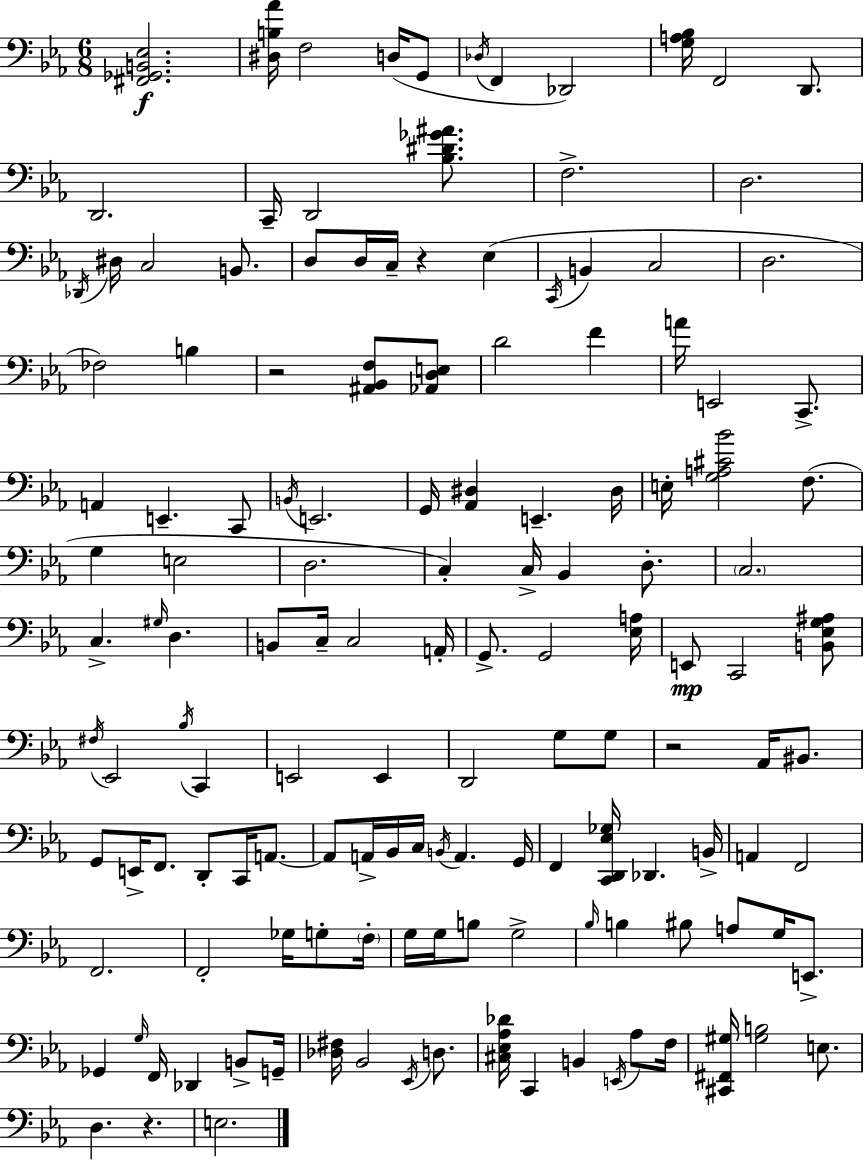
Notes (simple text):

[F#2,Gb2,B2,Eb3]/h. [D#3,B3,Ab4]/s F3/h D3/s G2/e {Db3/s} F2/q Db2/h [G3,A3,Bb3]/s F2/h D2/e. D2/h. C2/s D2/h [Bb3,D#4,Gb4,A#4]/e. F3/h. D3/h. {Db2/s} D#3/s C3/h B2/e. D3/e D3/s C3/s R/q Eb3/q {C2/s} B2/q C3/h D3/h. Fb3/h B3/q R/h [A#2,Bb2,F3]/e [Ab2,D3,E3]/e D4/h F4/q A4/s E2/h C2/e. A2/q E2/q. C2/e {B2/s} E2/h. G2/s [Ab2,D#3]/q E2/q. D#3/s E3/s [G3,A3,C#4,Bb4]/h F3/e. G3/q E3/h D3/h. C3/q C3/s Bb2/q D3/e. C3/h. C3/q. {G#3/s} D3/q. B2/e C3/s C3/h A2/s G2/e. G2/h [Eb3,A3]/s E2/e C2/h [B2,Eb3,G3,A#3]/e {F#3/s} Eb2/h {Bb3/s} C2/q E2/h E2/q D2/h G3/e G3/e R/h Ab2/s B#2/e. G2/e E2/s F2/e. D2/e C2/s A2/e. A2/e A2/s Bb2/s C3/s {B2/s} A2/q. G2/s F2/q [C2,D2,Eb3,Gb3]/s Db2/q. B2/s A2/q F2/h F2/h. F2/h Gb3/s G3/e F3/s G3/s G3/s B3/e G3/h {Bb3/s} B3/q B#3/e A3/e G3/s E2/e. Gb2/q {G3/s} F2/s Db2/q B2/e G2/s [Db3,F#3]/s Bb2/h {Eb2/s} D3/e. [C#3,Eb3,Ab3,Db4]/s C2/q B2/q {E2/s} Ab3/e F3/s [C#2,F#2,G#3]/s [G#3,B3]/h E3/e. D3/q. R/q. E3/h.